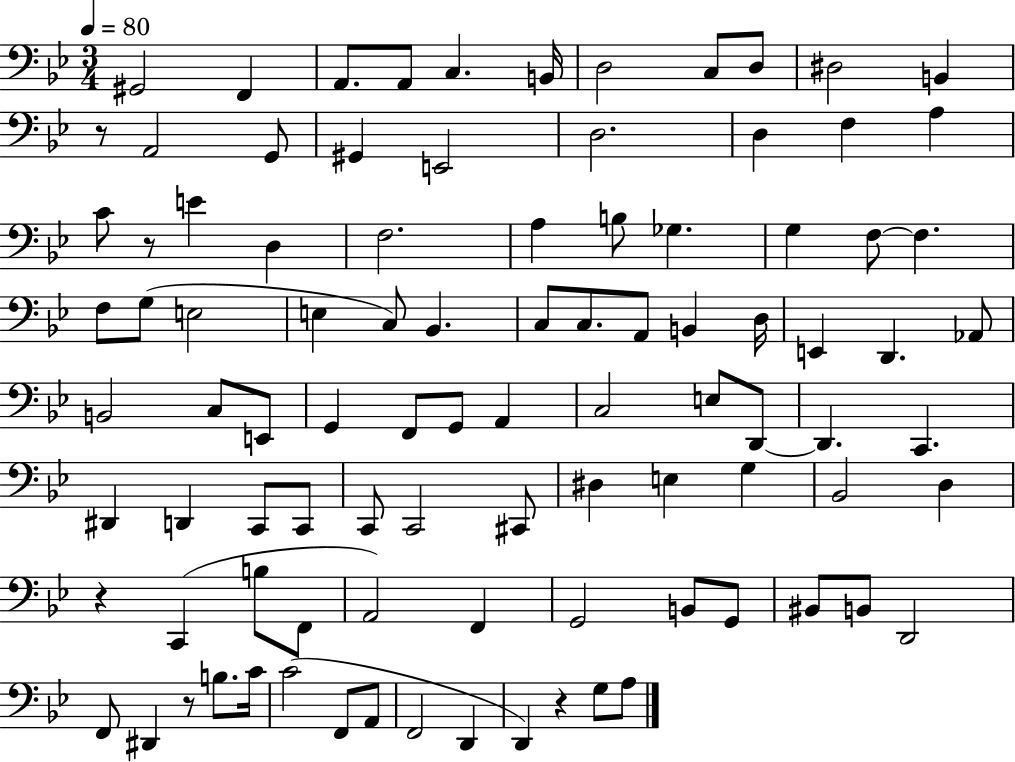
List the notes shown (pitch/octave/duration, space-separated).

G#2/h F2/q A2/e. A2/e C3/q. B2/s D3/h C3/e D3/e D#3/h B2/q R/e A2/h G2/e G#2/q E2/h D3/h. D3/q F3/q A3/q C4/e R/e E4/q D3/q F3/h. A3/q B3/e Gb3/q. G3/q F3/e F3/q. F3/e G3/e E3/h E3/q C3/e Bb2/q. C3/e C3/e. A2/e B2/q D3/s E2/q D2/q. Ab2/e B2/h C3/e E2/e G2/q F2/e G2/e A2/q C3/h E3/e D2/e D2/q. C2/q. D#2/q D2/q C2/e C2/e C2/e C2/h C#2/e D#3/q E3/q G3/q Bb2/h D3/q R/q C2/q B3/e F2/e A2/h F2/q G2/h B2/e G2/e B#2/e B2/e D2/h F2/e D#2/q R/e B3/e. C4/s C4/h F2/e A2/e F2/h D2/q D2/q R/q G3/e A3/e